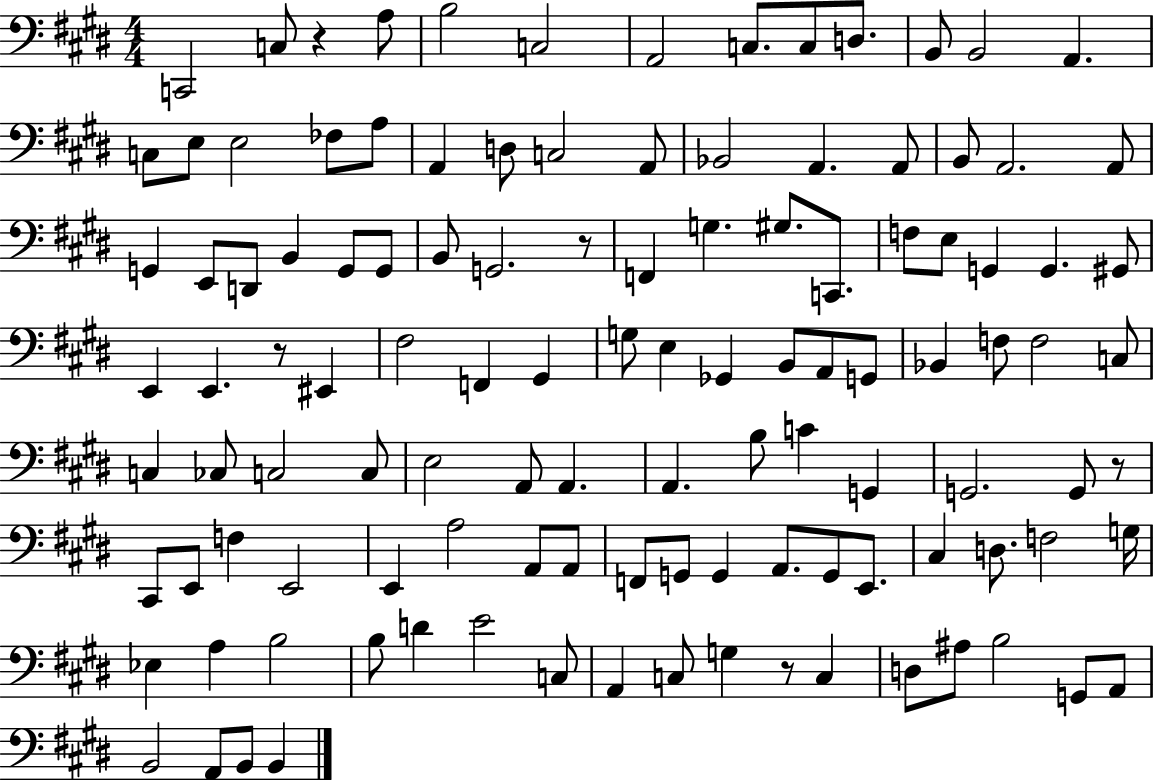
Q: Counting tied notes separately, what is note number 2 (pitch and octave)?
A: C3